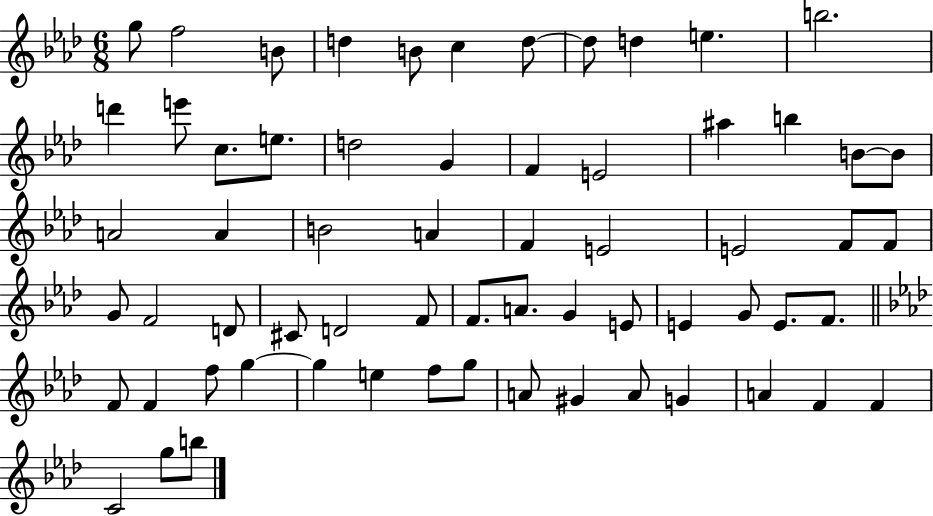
{
  \clef treble
  \numericTimeSignature
  \time 6/8
  \key aes \major
  g''8 f''2 b'8 | d''4 b'8 c''4 d''8~ | d''8 d''4 e''4. | b''2. | \break d'''4 e'''8 c''8. e''8. | d''2 g'4 | f'4 e'2 | ais''4 b''4 b'8~ b'8 | \break a'2 a'4 | b'2 a'4 | f'4 e'2 | e'2 f'8 f'8 | \break g'8 f'2 d'8 | cis'8 d'2 f'8 | f'8. a'8. g'4 e'8 | e'4 g'8 e'8. f'8. | \break \bar "||" \break \key aes \major f'8 f'4 f''8 g''4~ | g''4 e''4 f''8 g''8 | a'8 gis'4 a'8 g'4 | a'4 f'4 f'4 | \break c'2 g''8 b''8 | \bar "|."
}